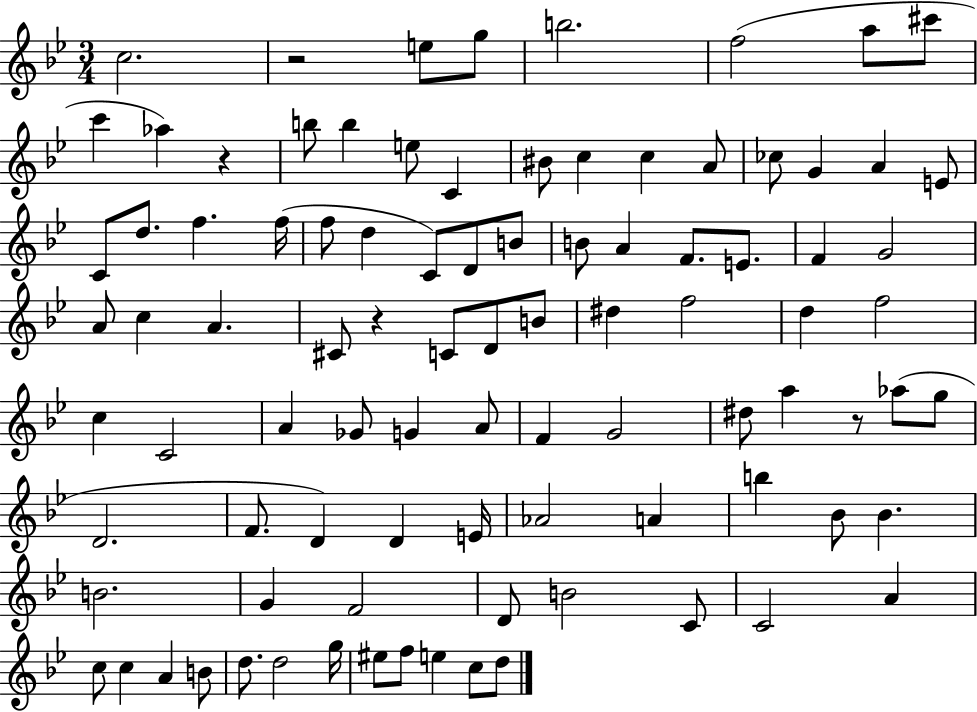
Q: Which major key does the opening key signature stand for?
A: Bb major